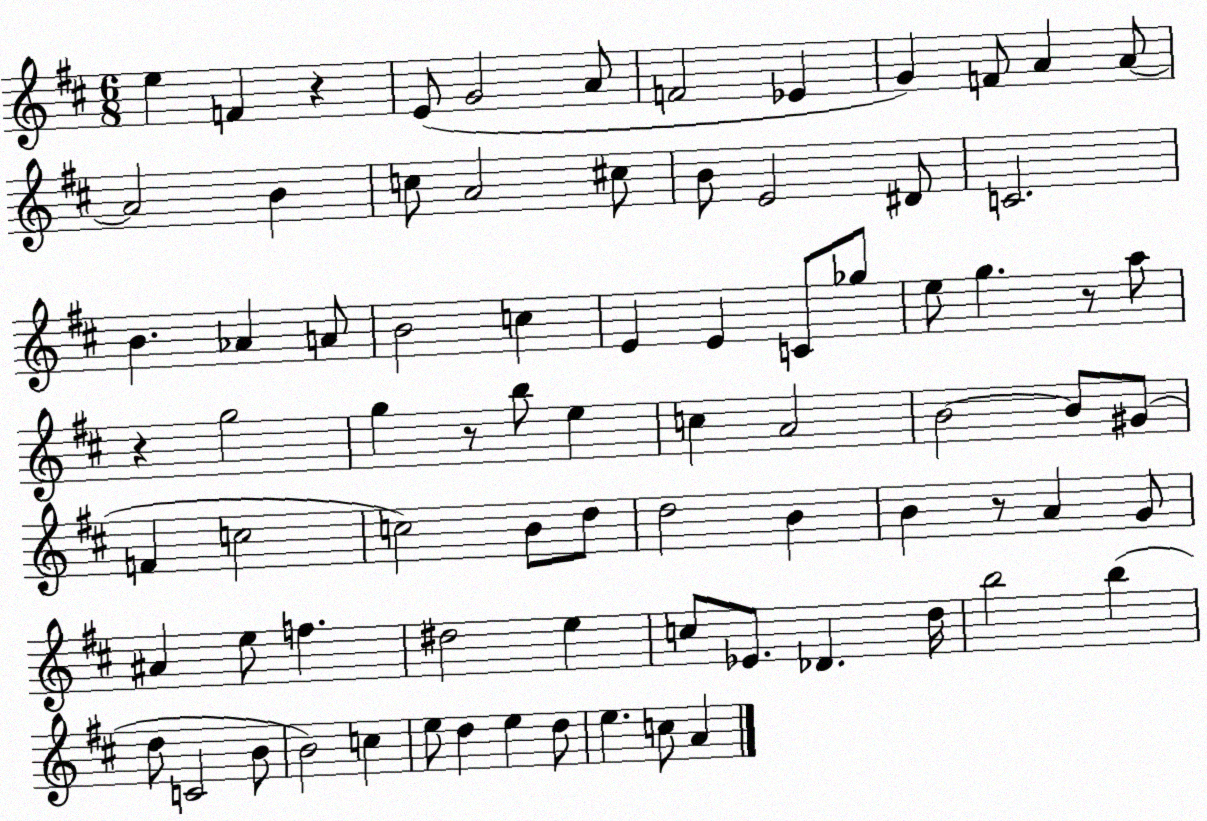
X:1
T:
M:6/8
L:1/8
K:D
e2 =F2 z2 | (E G4 A | =F4 _E2 | G2) =F A2 A- |
A4 B2 | =c A4 ^c | B E4 ^D | =C6 |
B3 _A2 =A | B4 =c2 | E2 E2 =C _g | e g3 z a |
z2 g4 | g2 z b e2 | =c2 A4 | B4- B (^G |
=F2 =c4 | =c4) B d | d4 B2 | B2 z A2 G |
^A2 e =f3 | ^d4 e2 | =c _E3/2 _D3 =d/2 | b4 (b2 |
d =C4 B | B4) =c2 | e d2 e2 d | e3 =c A2 |]